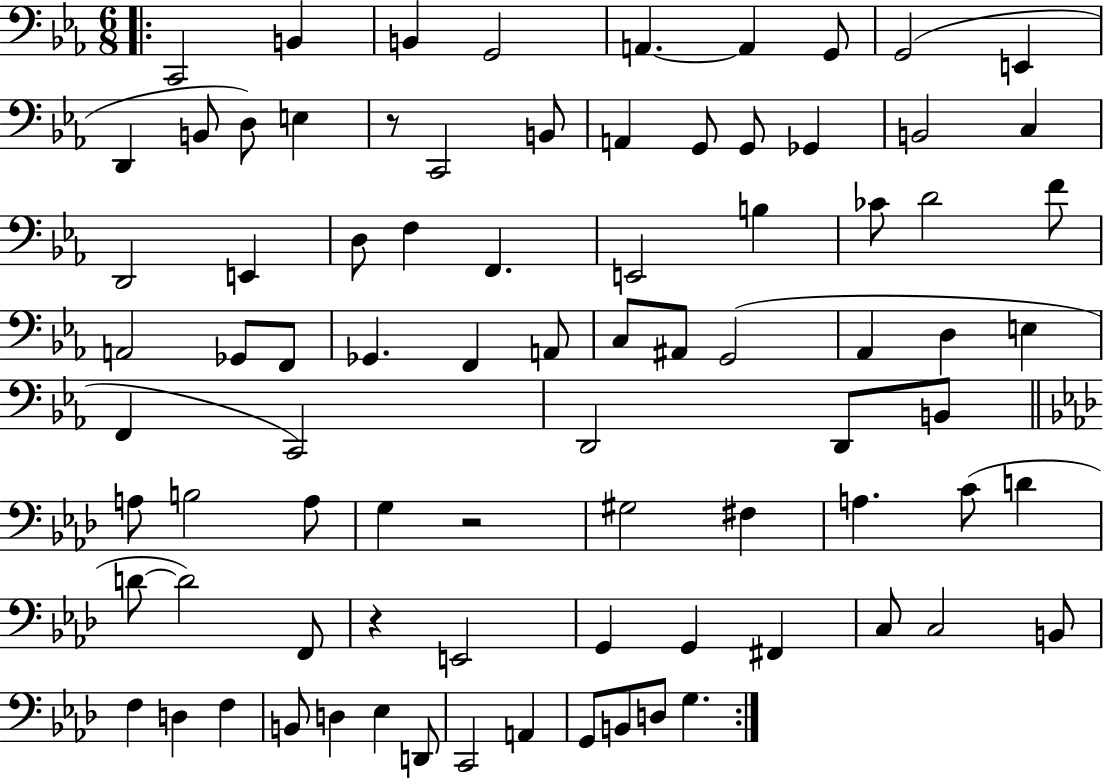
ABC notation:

X:1
T:
M:6/8
L:1/8
K:Eb clef=bass
|: C,,4 =B,,2 | =B,,2 G,,4 | =A,,3- =A,,2 G,, | (G,,4 =E,,2 |
D,,2 =B,, D,) =E,2 | z C,,4 =B,, | =A,,2 G,, G,, _G,,2 | =B,,4 C,2 |
D,,4 =E,,2 | D, F,2 F,,3 | =E,,4 =B,2 | _C D4 F |
=A,,4 _G,, F,, | _G,,3 F,,2 =A,, | C, ^A,, (G,,4 | A,,2 D,2 =E,2 |
F,,2 C,,4) | D,,4 D,, =B,, ||
K:Ab clef=bass
=A, =B,4 =A, | G,2 z4 | ^G,4 ^F,2 | =A,3 (C =D2 |
=D- =D4) F,, | z2 =E,,4 | G,,2 G,,2 ^F,,2 | C, C,4 =B,, |
F,2 =D,2 F,2 | =B,, =D,2 E,2 =D,, | C,,4 =A,,2 | G,, =B,, =D, G,3 :|